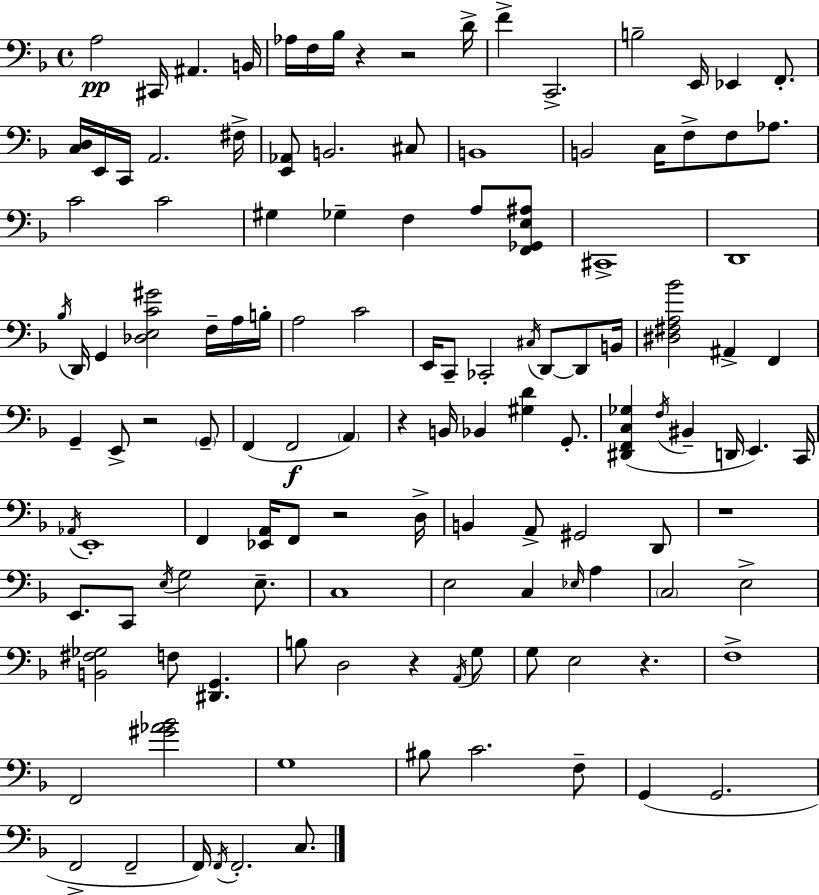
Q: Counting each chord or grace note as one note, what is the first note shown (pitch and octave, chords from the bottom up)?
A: A3